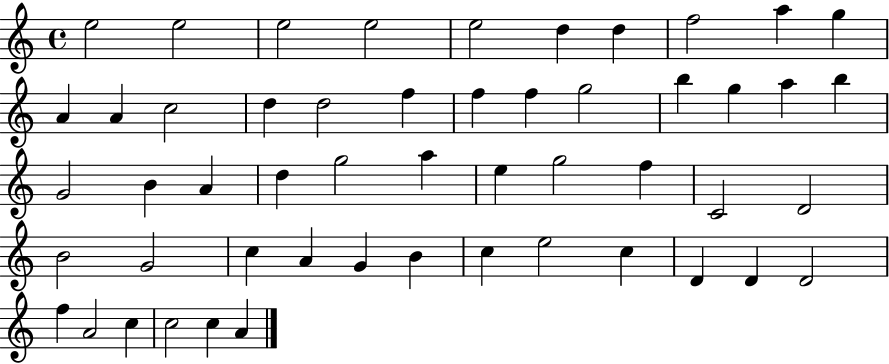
{
  \clef treble
  \time 4/4
  \defaultTimeSignature
  \key c \major
  e''2 e''2 | e''2 e''2 | e''2 d''4 d''4 | f''2 a''4 g''4 | \break a'4 a'4 c''2 | d''4 d''2 f''4 | f''4 f''4 g''2 | b''4 g''4 a''4 b''4 | \break g'2 b'4 a'4 | d''4 g''2 a''4 | e''4 g''2 f''4 | c'2 d'2 | \break b'2 g'2 | c''4 a'4 g'4 b'4 | c''4 e''2 c''4 | d'4 d'4 d'2 | \break f''4 a'2 c''4 | c''2 c''4 a'4 | \bar "|."
}